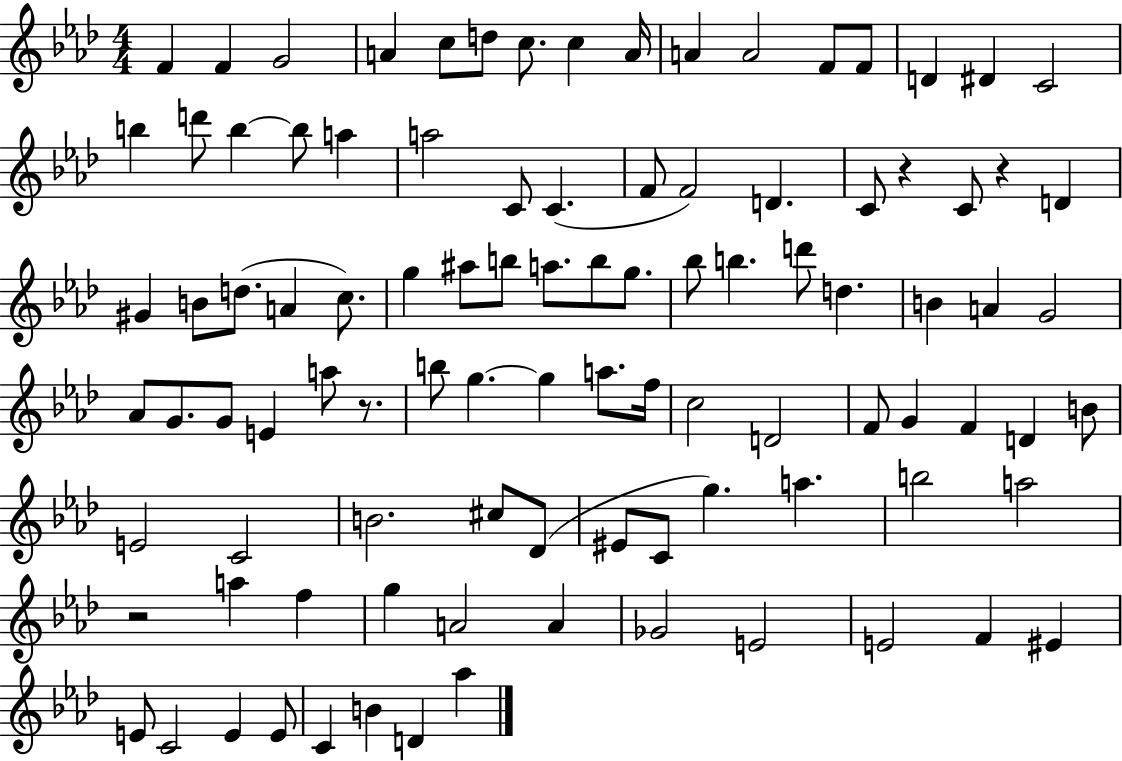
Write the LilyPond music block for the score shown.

{
  \clef treble
  \numericTimeSignature
  \time 4/4
  \key aes \major
  f'4 f'4 g'2 | a'4 c''8 d''8 c''8. c''4 a'16 | a'4 a'2 f'8 f'8 | d'4 dis'4 c'2 | \break b''4 d'''8 b''4~ b''8 a''4 | a''2 c'8 c'4.( | f'8 f'2) d'4. | c'8 r4 c'8 r4 d'4 | \break gis'4 b'8 d''8.( a'4 c''8.) | g''4 ais''8 b''8 a''8. b''8 g''8. | bes''8 b''4. d'''8 d''4. | b'4 a'4 g'2 | \break aes'8 g'8. g'8 e'4 a''8 r8. | b''8 g''4.~ g''4 a''8. f''16 | c''2 d'2 | f'8 g'4 f'4 d'4 b'8 | \break e'2 c'2 | b'2. cis''8 des'8( | eis'8 c'8 g''4.) a''4. | b''2 a''2 | \break r2 a''4 f''4 | g''4 a'2 a'4 | ges'2 e'2 | e'2 f'4 eis'4 | \break e'8 c'2 e'4 e'8 | c'4 b'4 d'4 aes''4 | \bar "|."
}